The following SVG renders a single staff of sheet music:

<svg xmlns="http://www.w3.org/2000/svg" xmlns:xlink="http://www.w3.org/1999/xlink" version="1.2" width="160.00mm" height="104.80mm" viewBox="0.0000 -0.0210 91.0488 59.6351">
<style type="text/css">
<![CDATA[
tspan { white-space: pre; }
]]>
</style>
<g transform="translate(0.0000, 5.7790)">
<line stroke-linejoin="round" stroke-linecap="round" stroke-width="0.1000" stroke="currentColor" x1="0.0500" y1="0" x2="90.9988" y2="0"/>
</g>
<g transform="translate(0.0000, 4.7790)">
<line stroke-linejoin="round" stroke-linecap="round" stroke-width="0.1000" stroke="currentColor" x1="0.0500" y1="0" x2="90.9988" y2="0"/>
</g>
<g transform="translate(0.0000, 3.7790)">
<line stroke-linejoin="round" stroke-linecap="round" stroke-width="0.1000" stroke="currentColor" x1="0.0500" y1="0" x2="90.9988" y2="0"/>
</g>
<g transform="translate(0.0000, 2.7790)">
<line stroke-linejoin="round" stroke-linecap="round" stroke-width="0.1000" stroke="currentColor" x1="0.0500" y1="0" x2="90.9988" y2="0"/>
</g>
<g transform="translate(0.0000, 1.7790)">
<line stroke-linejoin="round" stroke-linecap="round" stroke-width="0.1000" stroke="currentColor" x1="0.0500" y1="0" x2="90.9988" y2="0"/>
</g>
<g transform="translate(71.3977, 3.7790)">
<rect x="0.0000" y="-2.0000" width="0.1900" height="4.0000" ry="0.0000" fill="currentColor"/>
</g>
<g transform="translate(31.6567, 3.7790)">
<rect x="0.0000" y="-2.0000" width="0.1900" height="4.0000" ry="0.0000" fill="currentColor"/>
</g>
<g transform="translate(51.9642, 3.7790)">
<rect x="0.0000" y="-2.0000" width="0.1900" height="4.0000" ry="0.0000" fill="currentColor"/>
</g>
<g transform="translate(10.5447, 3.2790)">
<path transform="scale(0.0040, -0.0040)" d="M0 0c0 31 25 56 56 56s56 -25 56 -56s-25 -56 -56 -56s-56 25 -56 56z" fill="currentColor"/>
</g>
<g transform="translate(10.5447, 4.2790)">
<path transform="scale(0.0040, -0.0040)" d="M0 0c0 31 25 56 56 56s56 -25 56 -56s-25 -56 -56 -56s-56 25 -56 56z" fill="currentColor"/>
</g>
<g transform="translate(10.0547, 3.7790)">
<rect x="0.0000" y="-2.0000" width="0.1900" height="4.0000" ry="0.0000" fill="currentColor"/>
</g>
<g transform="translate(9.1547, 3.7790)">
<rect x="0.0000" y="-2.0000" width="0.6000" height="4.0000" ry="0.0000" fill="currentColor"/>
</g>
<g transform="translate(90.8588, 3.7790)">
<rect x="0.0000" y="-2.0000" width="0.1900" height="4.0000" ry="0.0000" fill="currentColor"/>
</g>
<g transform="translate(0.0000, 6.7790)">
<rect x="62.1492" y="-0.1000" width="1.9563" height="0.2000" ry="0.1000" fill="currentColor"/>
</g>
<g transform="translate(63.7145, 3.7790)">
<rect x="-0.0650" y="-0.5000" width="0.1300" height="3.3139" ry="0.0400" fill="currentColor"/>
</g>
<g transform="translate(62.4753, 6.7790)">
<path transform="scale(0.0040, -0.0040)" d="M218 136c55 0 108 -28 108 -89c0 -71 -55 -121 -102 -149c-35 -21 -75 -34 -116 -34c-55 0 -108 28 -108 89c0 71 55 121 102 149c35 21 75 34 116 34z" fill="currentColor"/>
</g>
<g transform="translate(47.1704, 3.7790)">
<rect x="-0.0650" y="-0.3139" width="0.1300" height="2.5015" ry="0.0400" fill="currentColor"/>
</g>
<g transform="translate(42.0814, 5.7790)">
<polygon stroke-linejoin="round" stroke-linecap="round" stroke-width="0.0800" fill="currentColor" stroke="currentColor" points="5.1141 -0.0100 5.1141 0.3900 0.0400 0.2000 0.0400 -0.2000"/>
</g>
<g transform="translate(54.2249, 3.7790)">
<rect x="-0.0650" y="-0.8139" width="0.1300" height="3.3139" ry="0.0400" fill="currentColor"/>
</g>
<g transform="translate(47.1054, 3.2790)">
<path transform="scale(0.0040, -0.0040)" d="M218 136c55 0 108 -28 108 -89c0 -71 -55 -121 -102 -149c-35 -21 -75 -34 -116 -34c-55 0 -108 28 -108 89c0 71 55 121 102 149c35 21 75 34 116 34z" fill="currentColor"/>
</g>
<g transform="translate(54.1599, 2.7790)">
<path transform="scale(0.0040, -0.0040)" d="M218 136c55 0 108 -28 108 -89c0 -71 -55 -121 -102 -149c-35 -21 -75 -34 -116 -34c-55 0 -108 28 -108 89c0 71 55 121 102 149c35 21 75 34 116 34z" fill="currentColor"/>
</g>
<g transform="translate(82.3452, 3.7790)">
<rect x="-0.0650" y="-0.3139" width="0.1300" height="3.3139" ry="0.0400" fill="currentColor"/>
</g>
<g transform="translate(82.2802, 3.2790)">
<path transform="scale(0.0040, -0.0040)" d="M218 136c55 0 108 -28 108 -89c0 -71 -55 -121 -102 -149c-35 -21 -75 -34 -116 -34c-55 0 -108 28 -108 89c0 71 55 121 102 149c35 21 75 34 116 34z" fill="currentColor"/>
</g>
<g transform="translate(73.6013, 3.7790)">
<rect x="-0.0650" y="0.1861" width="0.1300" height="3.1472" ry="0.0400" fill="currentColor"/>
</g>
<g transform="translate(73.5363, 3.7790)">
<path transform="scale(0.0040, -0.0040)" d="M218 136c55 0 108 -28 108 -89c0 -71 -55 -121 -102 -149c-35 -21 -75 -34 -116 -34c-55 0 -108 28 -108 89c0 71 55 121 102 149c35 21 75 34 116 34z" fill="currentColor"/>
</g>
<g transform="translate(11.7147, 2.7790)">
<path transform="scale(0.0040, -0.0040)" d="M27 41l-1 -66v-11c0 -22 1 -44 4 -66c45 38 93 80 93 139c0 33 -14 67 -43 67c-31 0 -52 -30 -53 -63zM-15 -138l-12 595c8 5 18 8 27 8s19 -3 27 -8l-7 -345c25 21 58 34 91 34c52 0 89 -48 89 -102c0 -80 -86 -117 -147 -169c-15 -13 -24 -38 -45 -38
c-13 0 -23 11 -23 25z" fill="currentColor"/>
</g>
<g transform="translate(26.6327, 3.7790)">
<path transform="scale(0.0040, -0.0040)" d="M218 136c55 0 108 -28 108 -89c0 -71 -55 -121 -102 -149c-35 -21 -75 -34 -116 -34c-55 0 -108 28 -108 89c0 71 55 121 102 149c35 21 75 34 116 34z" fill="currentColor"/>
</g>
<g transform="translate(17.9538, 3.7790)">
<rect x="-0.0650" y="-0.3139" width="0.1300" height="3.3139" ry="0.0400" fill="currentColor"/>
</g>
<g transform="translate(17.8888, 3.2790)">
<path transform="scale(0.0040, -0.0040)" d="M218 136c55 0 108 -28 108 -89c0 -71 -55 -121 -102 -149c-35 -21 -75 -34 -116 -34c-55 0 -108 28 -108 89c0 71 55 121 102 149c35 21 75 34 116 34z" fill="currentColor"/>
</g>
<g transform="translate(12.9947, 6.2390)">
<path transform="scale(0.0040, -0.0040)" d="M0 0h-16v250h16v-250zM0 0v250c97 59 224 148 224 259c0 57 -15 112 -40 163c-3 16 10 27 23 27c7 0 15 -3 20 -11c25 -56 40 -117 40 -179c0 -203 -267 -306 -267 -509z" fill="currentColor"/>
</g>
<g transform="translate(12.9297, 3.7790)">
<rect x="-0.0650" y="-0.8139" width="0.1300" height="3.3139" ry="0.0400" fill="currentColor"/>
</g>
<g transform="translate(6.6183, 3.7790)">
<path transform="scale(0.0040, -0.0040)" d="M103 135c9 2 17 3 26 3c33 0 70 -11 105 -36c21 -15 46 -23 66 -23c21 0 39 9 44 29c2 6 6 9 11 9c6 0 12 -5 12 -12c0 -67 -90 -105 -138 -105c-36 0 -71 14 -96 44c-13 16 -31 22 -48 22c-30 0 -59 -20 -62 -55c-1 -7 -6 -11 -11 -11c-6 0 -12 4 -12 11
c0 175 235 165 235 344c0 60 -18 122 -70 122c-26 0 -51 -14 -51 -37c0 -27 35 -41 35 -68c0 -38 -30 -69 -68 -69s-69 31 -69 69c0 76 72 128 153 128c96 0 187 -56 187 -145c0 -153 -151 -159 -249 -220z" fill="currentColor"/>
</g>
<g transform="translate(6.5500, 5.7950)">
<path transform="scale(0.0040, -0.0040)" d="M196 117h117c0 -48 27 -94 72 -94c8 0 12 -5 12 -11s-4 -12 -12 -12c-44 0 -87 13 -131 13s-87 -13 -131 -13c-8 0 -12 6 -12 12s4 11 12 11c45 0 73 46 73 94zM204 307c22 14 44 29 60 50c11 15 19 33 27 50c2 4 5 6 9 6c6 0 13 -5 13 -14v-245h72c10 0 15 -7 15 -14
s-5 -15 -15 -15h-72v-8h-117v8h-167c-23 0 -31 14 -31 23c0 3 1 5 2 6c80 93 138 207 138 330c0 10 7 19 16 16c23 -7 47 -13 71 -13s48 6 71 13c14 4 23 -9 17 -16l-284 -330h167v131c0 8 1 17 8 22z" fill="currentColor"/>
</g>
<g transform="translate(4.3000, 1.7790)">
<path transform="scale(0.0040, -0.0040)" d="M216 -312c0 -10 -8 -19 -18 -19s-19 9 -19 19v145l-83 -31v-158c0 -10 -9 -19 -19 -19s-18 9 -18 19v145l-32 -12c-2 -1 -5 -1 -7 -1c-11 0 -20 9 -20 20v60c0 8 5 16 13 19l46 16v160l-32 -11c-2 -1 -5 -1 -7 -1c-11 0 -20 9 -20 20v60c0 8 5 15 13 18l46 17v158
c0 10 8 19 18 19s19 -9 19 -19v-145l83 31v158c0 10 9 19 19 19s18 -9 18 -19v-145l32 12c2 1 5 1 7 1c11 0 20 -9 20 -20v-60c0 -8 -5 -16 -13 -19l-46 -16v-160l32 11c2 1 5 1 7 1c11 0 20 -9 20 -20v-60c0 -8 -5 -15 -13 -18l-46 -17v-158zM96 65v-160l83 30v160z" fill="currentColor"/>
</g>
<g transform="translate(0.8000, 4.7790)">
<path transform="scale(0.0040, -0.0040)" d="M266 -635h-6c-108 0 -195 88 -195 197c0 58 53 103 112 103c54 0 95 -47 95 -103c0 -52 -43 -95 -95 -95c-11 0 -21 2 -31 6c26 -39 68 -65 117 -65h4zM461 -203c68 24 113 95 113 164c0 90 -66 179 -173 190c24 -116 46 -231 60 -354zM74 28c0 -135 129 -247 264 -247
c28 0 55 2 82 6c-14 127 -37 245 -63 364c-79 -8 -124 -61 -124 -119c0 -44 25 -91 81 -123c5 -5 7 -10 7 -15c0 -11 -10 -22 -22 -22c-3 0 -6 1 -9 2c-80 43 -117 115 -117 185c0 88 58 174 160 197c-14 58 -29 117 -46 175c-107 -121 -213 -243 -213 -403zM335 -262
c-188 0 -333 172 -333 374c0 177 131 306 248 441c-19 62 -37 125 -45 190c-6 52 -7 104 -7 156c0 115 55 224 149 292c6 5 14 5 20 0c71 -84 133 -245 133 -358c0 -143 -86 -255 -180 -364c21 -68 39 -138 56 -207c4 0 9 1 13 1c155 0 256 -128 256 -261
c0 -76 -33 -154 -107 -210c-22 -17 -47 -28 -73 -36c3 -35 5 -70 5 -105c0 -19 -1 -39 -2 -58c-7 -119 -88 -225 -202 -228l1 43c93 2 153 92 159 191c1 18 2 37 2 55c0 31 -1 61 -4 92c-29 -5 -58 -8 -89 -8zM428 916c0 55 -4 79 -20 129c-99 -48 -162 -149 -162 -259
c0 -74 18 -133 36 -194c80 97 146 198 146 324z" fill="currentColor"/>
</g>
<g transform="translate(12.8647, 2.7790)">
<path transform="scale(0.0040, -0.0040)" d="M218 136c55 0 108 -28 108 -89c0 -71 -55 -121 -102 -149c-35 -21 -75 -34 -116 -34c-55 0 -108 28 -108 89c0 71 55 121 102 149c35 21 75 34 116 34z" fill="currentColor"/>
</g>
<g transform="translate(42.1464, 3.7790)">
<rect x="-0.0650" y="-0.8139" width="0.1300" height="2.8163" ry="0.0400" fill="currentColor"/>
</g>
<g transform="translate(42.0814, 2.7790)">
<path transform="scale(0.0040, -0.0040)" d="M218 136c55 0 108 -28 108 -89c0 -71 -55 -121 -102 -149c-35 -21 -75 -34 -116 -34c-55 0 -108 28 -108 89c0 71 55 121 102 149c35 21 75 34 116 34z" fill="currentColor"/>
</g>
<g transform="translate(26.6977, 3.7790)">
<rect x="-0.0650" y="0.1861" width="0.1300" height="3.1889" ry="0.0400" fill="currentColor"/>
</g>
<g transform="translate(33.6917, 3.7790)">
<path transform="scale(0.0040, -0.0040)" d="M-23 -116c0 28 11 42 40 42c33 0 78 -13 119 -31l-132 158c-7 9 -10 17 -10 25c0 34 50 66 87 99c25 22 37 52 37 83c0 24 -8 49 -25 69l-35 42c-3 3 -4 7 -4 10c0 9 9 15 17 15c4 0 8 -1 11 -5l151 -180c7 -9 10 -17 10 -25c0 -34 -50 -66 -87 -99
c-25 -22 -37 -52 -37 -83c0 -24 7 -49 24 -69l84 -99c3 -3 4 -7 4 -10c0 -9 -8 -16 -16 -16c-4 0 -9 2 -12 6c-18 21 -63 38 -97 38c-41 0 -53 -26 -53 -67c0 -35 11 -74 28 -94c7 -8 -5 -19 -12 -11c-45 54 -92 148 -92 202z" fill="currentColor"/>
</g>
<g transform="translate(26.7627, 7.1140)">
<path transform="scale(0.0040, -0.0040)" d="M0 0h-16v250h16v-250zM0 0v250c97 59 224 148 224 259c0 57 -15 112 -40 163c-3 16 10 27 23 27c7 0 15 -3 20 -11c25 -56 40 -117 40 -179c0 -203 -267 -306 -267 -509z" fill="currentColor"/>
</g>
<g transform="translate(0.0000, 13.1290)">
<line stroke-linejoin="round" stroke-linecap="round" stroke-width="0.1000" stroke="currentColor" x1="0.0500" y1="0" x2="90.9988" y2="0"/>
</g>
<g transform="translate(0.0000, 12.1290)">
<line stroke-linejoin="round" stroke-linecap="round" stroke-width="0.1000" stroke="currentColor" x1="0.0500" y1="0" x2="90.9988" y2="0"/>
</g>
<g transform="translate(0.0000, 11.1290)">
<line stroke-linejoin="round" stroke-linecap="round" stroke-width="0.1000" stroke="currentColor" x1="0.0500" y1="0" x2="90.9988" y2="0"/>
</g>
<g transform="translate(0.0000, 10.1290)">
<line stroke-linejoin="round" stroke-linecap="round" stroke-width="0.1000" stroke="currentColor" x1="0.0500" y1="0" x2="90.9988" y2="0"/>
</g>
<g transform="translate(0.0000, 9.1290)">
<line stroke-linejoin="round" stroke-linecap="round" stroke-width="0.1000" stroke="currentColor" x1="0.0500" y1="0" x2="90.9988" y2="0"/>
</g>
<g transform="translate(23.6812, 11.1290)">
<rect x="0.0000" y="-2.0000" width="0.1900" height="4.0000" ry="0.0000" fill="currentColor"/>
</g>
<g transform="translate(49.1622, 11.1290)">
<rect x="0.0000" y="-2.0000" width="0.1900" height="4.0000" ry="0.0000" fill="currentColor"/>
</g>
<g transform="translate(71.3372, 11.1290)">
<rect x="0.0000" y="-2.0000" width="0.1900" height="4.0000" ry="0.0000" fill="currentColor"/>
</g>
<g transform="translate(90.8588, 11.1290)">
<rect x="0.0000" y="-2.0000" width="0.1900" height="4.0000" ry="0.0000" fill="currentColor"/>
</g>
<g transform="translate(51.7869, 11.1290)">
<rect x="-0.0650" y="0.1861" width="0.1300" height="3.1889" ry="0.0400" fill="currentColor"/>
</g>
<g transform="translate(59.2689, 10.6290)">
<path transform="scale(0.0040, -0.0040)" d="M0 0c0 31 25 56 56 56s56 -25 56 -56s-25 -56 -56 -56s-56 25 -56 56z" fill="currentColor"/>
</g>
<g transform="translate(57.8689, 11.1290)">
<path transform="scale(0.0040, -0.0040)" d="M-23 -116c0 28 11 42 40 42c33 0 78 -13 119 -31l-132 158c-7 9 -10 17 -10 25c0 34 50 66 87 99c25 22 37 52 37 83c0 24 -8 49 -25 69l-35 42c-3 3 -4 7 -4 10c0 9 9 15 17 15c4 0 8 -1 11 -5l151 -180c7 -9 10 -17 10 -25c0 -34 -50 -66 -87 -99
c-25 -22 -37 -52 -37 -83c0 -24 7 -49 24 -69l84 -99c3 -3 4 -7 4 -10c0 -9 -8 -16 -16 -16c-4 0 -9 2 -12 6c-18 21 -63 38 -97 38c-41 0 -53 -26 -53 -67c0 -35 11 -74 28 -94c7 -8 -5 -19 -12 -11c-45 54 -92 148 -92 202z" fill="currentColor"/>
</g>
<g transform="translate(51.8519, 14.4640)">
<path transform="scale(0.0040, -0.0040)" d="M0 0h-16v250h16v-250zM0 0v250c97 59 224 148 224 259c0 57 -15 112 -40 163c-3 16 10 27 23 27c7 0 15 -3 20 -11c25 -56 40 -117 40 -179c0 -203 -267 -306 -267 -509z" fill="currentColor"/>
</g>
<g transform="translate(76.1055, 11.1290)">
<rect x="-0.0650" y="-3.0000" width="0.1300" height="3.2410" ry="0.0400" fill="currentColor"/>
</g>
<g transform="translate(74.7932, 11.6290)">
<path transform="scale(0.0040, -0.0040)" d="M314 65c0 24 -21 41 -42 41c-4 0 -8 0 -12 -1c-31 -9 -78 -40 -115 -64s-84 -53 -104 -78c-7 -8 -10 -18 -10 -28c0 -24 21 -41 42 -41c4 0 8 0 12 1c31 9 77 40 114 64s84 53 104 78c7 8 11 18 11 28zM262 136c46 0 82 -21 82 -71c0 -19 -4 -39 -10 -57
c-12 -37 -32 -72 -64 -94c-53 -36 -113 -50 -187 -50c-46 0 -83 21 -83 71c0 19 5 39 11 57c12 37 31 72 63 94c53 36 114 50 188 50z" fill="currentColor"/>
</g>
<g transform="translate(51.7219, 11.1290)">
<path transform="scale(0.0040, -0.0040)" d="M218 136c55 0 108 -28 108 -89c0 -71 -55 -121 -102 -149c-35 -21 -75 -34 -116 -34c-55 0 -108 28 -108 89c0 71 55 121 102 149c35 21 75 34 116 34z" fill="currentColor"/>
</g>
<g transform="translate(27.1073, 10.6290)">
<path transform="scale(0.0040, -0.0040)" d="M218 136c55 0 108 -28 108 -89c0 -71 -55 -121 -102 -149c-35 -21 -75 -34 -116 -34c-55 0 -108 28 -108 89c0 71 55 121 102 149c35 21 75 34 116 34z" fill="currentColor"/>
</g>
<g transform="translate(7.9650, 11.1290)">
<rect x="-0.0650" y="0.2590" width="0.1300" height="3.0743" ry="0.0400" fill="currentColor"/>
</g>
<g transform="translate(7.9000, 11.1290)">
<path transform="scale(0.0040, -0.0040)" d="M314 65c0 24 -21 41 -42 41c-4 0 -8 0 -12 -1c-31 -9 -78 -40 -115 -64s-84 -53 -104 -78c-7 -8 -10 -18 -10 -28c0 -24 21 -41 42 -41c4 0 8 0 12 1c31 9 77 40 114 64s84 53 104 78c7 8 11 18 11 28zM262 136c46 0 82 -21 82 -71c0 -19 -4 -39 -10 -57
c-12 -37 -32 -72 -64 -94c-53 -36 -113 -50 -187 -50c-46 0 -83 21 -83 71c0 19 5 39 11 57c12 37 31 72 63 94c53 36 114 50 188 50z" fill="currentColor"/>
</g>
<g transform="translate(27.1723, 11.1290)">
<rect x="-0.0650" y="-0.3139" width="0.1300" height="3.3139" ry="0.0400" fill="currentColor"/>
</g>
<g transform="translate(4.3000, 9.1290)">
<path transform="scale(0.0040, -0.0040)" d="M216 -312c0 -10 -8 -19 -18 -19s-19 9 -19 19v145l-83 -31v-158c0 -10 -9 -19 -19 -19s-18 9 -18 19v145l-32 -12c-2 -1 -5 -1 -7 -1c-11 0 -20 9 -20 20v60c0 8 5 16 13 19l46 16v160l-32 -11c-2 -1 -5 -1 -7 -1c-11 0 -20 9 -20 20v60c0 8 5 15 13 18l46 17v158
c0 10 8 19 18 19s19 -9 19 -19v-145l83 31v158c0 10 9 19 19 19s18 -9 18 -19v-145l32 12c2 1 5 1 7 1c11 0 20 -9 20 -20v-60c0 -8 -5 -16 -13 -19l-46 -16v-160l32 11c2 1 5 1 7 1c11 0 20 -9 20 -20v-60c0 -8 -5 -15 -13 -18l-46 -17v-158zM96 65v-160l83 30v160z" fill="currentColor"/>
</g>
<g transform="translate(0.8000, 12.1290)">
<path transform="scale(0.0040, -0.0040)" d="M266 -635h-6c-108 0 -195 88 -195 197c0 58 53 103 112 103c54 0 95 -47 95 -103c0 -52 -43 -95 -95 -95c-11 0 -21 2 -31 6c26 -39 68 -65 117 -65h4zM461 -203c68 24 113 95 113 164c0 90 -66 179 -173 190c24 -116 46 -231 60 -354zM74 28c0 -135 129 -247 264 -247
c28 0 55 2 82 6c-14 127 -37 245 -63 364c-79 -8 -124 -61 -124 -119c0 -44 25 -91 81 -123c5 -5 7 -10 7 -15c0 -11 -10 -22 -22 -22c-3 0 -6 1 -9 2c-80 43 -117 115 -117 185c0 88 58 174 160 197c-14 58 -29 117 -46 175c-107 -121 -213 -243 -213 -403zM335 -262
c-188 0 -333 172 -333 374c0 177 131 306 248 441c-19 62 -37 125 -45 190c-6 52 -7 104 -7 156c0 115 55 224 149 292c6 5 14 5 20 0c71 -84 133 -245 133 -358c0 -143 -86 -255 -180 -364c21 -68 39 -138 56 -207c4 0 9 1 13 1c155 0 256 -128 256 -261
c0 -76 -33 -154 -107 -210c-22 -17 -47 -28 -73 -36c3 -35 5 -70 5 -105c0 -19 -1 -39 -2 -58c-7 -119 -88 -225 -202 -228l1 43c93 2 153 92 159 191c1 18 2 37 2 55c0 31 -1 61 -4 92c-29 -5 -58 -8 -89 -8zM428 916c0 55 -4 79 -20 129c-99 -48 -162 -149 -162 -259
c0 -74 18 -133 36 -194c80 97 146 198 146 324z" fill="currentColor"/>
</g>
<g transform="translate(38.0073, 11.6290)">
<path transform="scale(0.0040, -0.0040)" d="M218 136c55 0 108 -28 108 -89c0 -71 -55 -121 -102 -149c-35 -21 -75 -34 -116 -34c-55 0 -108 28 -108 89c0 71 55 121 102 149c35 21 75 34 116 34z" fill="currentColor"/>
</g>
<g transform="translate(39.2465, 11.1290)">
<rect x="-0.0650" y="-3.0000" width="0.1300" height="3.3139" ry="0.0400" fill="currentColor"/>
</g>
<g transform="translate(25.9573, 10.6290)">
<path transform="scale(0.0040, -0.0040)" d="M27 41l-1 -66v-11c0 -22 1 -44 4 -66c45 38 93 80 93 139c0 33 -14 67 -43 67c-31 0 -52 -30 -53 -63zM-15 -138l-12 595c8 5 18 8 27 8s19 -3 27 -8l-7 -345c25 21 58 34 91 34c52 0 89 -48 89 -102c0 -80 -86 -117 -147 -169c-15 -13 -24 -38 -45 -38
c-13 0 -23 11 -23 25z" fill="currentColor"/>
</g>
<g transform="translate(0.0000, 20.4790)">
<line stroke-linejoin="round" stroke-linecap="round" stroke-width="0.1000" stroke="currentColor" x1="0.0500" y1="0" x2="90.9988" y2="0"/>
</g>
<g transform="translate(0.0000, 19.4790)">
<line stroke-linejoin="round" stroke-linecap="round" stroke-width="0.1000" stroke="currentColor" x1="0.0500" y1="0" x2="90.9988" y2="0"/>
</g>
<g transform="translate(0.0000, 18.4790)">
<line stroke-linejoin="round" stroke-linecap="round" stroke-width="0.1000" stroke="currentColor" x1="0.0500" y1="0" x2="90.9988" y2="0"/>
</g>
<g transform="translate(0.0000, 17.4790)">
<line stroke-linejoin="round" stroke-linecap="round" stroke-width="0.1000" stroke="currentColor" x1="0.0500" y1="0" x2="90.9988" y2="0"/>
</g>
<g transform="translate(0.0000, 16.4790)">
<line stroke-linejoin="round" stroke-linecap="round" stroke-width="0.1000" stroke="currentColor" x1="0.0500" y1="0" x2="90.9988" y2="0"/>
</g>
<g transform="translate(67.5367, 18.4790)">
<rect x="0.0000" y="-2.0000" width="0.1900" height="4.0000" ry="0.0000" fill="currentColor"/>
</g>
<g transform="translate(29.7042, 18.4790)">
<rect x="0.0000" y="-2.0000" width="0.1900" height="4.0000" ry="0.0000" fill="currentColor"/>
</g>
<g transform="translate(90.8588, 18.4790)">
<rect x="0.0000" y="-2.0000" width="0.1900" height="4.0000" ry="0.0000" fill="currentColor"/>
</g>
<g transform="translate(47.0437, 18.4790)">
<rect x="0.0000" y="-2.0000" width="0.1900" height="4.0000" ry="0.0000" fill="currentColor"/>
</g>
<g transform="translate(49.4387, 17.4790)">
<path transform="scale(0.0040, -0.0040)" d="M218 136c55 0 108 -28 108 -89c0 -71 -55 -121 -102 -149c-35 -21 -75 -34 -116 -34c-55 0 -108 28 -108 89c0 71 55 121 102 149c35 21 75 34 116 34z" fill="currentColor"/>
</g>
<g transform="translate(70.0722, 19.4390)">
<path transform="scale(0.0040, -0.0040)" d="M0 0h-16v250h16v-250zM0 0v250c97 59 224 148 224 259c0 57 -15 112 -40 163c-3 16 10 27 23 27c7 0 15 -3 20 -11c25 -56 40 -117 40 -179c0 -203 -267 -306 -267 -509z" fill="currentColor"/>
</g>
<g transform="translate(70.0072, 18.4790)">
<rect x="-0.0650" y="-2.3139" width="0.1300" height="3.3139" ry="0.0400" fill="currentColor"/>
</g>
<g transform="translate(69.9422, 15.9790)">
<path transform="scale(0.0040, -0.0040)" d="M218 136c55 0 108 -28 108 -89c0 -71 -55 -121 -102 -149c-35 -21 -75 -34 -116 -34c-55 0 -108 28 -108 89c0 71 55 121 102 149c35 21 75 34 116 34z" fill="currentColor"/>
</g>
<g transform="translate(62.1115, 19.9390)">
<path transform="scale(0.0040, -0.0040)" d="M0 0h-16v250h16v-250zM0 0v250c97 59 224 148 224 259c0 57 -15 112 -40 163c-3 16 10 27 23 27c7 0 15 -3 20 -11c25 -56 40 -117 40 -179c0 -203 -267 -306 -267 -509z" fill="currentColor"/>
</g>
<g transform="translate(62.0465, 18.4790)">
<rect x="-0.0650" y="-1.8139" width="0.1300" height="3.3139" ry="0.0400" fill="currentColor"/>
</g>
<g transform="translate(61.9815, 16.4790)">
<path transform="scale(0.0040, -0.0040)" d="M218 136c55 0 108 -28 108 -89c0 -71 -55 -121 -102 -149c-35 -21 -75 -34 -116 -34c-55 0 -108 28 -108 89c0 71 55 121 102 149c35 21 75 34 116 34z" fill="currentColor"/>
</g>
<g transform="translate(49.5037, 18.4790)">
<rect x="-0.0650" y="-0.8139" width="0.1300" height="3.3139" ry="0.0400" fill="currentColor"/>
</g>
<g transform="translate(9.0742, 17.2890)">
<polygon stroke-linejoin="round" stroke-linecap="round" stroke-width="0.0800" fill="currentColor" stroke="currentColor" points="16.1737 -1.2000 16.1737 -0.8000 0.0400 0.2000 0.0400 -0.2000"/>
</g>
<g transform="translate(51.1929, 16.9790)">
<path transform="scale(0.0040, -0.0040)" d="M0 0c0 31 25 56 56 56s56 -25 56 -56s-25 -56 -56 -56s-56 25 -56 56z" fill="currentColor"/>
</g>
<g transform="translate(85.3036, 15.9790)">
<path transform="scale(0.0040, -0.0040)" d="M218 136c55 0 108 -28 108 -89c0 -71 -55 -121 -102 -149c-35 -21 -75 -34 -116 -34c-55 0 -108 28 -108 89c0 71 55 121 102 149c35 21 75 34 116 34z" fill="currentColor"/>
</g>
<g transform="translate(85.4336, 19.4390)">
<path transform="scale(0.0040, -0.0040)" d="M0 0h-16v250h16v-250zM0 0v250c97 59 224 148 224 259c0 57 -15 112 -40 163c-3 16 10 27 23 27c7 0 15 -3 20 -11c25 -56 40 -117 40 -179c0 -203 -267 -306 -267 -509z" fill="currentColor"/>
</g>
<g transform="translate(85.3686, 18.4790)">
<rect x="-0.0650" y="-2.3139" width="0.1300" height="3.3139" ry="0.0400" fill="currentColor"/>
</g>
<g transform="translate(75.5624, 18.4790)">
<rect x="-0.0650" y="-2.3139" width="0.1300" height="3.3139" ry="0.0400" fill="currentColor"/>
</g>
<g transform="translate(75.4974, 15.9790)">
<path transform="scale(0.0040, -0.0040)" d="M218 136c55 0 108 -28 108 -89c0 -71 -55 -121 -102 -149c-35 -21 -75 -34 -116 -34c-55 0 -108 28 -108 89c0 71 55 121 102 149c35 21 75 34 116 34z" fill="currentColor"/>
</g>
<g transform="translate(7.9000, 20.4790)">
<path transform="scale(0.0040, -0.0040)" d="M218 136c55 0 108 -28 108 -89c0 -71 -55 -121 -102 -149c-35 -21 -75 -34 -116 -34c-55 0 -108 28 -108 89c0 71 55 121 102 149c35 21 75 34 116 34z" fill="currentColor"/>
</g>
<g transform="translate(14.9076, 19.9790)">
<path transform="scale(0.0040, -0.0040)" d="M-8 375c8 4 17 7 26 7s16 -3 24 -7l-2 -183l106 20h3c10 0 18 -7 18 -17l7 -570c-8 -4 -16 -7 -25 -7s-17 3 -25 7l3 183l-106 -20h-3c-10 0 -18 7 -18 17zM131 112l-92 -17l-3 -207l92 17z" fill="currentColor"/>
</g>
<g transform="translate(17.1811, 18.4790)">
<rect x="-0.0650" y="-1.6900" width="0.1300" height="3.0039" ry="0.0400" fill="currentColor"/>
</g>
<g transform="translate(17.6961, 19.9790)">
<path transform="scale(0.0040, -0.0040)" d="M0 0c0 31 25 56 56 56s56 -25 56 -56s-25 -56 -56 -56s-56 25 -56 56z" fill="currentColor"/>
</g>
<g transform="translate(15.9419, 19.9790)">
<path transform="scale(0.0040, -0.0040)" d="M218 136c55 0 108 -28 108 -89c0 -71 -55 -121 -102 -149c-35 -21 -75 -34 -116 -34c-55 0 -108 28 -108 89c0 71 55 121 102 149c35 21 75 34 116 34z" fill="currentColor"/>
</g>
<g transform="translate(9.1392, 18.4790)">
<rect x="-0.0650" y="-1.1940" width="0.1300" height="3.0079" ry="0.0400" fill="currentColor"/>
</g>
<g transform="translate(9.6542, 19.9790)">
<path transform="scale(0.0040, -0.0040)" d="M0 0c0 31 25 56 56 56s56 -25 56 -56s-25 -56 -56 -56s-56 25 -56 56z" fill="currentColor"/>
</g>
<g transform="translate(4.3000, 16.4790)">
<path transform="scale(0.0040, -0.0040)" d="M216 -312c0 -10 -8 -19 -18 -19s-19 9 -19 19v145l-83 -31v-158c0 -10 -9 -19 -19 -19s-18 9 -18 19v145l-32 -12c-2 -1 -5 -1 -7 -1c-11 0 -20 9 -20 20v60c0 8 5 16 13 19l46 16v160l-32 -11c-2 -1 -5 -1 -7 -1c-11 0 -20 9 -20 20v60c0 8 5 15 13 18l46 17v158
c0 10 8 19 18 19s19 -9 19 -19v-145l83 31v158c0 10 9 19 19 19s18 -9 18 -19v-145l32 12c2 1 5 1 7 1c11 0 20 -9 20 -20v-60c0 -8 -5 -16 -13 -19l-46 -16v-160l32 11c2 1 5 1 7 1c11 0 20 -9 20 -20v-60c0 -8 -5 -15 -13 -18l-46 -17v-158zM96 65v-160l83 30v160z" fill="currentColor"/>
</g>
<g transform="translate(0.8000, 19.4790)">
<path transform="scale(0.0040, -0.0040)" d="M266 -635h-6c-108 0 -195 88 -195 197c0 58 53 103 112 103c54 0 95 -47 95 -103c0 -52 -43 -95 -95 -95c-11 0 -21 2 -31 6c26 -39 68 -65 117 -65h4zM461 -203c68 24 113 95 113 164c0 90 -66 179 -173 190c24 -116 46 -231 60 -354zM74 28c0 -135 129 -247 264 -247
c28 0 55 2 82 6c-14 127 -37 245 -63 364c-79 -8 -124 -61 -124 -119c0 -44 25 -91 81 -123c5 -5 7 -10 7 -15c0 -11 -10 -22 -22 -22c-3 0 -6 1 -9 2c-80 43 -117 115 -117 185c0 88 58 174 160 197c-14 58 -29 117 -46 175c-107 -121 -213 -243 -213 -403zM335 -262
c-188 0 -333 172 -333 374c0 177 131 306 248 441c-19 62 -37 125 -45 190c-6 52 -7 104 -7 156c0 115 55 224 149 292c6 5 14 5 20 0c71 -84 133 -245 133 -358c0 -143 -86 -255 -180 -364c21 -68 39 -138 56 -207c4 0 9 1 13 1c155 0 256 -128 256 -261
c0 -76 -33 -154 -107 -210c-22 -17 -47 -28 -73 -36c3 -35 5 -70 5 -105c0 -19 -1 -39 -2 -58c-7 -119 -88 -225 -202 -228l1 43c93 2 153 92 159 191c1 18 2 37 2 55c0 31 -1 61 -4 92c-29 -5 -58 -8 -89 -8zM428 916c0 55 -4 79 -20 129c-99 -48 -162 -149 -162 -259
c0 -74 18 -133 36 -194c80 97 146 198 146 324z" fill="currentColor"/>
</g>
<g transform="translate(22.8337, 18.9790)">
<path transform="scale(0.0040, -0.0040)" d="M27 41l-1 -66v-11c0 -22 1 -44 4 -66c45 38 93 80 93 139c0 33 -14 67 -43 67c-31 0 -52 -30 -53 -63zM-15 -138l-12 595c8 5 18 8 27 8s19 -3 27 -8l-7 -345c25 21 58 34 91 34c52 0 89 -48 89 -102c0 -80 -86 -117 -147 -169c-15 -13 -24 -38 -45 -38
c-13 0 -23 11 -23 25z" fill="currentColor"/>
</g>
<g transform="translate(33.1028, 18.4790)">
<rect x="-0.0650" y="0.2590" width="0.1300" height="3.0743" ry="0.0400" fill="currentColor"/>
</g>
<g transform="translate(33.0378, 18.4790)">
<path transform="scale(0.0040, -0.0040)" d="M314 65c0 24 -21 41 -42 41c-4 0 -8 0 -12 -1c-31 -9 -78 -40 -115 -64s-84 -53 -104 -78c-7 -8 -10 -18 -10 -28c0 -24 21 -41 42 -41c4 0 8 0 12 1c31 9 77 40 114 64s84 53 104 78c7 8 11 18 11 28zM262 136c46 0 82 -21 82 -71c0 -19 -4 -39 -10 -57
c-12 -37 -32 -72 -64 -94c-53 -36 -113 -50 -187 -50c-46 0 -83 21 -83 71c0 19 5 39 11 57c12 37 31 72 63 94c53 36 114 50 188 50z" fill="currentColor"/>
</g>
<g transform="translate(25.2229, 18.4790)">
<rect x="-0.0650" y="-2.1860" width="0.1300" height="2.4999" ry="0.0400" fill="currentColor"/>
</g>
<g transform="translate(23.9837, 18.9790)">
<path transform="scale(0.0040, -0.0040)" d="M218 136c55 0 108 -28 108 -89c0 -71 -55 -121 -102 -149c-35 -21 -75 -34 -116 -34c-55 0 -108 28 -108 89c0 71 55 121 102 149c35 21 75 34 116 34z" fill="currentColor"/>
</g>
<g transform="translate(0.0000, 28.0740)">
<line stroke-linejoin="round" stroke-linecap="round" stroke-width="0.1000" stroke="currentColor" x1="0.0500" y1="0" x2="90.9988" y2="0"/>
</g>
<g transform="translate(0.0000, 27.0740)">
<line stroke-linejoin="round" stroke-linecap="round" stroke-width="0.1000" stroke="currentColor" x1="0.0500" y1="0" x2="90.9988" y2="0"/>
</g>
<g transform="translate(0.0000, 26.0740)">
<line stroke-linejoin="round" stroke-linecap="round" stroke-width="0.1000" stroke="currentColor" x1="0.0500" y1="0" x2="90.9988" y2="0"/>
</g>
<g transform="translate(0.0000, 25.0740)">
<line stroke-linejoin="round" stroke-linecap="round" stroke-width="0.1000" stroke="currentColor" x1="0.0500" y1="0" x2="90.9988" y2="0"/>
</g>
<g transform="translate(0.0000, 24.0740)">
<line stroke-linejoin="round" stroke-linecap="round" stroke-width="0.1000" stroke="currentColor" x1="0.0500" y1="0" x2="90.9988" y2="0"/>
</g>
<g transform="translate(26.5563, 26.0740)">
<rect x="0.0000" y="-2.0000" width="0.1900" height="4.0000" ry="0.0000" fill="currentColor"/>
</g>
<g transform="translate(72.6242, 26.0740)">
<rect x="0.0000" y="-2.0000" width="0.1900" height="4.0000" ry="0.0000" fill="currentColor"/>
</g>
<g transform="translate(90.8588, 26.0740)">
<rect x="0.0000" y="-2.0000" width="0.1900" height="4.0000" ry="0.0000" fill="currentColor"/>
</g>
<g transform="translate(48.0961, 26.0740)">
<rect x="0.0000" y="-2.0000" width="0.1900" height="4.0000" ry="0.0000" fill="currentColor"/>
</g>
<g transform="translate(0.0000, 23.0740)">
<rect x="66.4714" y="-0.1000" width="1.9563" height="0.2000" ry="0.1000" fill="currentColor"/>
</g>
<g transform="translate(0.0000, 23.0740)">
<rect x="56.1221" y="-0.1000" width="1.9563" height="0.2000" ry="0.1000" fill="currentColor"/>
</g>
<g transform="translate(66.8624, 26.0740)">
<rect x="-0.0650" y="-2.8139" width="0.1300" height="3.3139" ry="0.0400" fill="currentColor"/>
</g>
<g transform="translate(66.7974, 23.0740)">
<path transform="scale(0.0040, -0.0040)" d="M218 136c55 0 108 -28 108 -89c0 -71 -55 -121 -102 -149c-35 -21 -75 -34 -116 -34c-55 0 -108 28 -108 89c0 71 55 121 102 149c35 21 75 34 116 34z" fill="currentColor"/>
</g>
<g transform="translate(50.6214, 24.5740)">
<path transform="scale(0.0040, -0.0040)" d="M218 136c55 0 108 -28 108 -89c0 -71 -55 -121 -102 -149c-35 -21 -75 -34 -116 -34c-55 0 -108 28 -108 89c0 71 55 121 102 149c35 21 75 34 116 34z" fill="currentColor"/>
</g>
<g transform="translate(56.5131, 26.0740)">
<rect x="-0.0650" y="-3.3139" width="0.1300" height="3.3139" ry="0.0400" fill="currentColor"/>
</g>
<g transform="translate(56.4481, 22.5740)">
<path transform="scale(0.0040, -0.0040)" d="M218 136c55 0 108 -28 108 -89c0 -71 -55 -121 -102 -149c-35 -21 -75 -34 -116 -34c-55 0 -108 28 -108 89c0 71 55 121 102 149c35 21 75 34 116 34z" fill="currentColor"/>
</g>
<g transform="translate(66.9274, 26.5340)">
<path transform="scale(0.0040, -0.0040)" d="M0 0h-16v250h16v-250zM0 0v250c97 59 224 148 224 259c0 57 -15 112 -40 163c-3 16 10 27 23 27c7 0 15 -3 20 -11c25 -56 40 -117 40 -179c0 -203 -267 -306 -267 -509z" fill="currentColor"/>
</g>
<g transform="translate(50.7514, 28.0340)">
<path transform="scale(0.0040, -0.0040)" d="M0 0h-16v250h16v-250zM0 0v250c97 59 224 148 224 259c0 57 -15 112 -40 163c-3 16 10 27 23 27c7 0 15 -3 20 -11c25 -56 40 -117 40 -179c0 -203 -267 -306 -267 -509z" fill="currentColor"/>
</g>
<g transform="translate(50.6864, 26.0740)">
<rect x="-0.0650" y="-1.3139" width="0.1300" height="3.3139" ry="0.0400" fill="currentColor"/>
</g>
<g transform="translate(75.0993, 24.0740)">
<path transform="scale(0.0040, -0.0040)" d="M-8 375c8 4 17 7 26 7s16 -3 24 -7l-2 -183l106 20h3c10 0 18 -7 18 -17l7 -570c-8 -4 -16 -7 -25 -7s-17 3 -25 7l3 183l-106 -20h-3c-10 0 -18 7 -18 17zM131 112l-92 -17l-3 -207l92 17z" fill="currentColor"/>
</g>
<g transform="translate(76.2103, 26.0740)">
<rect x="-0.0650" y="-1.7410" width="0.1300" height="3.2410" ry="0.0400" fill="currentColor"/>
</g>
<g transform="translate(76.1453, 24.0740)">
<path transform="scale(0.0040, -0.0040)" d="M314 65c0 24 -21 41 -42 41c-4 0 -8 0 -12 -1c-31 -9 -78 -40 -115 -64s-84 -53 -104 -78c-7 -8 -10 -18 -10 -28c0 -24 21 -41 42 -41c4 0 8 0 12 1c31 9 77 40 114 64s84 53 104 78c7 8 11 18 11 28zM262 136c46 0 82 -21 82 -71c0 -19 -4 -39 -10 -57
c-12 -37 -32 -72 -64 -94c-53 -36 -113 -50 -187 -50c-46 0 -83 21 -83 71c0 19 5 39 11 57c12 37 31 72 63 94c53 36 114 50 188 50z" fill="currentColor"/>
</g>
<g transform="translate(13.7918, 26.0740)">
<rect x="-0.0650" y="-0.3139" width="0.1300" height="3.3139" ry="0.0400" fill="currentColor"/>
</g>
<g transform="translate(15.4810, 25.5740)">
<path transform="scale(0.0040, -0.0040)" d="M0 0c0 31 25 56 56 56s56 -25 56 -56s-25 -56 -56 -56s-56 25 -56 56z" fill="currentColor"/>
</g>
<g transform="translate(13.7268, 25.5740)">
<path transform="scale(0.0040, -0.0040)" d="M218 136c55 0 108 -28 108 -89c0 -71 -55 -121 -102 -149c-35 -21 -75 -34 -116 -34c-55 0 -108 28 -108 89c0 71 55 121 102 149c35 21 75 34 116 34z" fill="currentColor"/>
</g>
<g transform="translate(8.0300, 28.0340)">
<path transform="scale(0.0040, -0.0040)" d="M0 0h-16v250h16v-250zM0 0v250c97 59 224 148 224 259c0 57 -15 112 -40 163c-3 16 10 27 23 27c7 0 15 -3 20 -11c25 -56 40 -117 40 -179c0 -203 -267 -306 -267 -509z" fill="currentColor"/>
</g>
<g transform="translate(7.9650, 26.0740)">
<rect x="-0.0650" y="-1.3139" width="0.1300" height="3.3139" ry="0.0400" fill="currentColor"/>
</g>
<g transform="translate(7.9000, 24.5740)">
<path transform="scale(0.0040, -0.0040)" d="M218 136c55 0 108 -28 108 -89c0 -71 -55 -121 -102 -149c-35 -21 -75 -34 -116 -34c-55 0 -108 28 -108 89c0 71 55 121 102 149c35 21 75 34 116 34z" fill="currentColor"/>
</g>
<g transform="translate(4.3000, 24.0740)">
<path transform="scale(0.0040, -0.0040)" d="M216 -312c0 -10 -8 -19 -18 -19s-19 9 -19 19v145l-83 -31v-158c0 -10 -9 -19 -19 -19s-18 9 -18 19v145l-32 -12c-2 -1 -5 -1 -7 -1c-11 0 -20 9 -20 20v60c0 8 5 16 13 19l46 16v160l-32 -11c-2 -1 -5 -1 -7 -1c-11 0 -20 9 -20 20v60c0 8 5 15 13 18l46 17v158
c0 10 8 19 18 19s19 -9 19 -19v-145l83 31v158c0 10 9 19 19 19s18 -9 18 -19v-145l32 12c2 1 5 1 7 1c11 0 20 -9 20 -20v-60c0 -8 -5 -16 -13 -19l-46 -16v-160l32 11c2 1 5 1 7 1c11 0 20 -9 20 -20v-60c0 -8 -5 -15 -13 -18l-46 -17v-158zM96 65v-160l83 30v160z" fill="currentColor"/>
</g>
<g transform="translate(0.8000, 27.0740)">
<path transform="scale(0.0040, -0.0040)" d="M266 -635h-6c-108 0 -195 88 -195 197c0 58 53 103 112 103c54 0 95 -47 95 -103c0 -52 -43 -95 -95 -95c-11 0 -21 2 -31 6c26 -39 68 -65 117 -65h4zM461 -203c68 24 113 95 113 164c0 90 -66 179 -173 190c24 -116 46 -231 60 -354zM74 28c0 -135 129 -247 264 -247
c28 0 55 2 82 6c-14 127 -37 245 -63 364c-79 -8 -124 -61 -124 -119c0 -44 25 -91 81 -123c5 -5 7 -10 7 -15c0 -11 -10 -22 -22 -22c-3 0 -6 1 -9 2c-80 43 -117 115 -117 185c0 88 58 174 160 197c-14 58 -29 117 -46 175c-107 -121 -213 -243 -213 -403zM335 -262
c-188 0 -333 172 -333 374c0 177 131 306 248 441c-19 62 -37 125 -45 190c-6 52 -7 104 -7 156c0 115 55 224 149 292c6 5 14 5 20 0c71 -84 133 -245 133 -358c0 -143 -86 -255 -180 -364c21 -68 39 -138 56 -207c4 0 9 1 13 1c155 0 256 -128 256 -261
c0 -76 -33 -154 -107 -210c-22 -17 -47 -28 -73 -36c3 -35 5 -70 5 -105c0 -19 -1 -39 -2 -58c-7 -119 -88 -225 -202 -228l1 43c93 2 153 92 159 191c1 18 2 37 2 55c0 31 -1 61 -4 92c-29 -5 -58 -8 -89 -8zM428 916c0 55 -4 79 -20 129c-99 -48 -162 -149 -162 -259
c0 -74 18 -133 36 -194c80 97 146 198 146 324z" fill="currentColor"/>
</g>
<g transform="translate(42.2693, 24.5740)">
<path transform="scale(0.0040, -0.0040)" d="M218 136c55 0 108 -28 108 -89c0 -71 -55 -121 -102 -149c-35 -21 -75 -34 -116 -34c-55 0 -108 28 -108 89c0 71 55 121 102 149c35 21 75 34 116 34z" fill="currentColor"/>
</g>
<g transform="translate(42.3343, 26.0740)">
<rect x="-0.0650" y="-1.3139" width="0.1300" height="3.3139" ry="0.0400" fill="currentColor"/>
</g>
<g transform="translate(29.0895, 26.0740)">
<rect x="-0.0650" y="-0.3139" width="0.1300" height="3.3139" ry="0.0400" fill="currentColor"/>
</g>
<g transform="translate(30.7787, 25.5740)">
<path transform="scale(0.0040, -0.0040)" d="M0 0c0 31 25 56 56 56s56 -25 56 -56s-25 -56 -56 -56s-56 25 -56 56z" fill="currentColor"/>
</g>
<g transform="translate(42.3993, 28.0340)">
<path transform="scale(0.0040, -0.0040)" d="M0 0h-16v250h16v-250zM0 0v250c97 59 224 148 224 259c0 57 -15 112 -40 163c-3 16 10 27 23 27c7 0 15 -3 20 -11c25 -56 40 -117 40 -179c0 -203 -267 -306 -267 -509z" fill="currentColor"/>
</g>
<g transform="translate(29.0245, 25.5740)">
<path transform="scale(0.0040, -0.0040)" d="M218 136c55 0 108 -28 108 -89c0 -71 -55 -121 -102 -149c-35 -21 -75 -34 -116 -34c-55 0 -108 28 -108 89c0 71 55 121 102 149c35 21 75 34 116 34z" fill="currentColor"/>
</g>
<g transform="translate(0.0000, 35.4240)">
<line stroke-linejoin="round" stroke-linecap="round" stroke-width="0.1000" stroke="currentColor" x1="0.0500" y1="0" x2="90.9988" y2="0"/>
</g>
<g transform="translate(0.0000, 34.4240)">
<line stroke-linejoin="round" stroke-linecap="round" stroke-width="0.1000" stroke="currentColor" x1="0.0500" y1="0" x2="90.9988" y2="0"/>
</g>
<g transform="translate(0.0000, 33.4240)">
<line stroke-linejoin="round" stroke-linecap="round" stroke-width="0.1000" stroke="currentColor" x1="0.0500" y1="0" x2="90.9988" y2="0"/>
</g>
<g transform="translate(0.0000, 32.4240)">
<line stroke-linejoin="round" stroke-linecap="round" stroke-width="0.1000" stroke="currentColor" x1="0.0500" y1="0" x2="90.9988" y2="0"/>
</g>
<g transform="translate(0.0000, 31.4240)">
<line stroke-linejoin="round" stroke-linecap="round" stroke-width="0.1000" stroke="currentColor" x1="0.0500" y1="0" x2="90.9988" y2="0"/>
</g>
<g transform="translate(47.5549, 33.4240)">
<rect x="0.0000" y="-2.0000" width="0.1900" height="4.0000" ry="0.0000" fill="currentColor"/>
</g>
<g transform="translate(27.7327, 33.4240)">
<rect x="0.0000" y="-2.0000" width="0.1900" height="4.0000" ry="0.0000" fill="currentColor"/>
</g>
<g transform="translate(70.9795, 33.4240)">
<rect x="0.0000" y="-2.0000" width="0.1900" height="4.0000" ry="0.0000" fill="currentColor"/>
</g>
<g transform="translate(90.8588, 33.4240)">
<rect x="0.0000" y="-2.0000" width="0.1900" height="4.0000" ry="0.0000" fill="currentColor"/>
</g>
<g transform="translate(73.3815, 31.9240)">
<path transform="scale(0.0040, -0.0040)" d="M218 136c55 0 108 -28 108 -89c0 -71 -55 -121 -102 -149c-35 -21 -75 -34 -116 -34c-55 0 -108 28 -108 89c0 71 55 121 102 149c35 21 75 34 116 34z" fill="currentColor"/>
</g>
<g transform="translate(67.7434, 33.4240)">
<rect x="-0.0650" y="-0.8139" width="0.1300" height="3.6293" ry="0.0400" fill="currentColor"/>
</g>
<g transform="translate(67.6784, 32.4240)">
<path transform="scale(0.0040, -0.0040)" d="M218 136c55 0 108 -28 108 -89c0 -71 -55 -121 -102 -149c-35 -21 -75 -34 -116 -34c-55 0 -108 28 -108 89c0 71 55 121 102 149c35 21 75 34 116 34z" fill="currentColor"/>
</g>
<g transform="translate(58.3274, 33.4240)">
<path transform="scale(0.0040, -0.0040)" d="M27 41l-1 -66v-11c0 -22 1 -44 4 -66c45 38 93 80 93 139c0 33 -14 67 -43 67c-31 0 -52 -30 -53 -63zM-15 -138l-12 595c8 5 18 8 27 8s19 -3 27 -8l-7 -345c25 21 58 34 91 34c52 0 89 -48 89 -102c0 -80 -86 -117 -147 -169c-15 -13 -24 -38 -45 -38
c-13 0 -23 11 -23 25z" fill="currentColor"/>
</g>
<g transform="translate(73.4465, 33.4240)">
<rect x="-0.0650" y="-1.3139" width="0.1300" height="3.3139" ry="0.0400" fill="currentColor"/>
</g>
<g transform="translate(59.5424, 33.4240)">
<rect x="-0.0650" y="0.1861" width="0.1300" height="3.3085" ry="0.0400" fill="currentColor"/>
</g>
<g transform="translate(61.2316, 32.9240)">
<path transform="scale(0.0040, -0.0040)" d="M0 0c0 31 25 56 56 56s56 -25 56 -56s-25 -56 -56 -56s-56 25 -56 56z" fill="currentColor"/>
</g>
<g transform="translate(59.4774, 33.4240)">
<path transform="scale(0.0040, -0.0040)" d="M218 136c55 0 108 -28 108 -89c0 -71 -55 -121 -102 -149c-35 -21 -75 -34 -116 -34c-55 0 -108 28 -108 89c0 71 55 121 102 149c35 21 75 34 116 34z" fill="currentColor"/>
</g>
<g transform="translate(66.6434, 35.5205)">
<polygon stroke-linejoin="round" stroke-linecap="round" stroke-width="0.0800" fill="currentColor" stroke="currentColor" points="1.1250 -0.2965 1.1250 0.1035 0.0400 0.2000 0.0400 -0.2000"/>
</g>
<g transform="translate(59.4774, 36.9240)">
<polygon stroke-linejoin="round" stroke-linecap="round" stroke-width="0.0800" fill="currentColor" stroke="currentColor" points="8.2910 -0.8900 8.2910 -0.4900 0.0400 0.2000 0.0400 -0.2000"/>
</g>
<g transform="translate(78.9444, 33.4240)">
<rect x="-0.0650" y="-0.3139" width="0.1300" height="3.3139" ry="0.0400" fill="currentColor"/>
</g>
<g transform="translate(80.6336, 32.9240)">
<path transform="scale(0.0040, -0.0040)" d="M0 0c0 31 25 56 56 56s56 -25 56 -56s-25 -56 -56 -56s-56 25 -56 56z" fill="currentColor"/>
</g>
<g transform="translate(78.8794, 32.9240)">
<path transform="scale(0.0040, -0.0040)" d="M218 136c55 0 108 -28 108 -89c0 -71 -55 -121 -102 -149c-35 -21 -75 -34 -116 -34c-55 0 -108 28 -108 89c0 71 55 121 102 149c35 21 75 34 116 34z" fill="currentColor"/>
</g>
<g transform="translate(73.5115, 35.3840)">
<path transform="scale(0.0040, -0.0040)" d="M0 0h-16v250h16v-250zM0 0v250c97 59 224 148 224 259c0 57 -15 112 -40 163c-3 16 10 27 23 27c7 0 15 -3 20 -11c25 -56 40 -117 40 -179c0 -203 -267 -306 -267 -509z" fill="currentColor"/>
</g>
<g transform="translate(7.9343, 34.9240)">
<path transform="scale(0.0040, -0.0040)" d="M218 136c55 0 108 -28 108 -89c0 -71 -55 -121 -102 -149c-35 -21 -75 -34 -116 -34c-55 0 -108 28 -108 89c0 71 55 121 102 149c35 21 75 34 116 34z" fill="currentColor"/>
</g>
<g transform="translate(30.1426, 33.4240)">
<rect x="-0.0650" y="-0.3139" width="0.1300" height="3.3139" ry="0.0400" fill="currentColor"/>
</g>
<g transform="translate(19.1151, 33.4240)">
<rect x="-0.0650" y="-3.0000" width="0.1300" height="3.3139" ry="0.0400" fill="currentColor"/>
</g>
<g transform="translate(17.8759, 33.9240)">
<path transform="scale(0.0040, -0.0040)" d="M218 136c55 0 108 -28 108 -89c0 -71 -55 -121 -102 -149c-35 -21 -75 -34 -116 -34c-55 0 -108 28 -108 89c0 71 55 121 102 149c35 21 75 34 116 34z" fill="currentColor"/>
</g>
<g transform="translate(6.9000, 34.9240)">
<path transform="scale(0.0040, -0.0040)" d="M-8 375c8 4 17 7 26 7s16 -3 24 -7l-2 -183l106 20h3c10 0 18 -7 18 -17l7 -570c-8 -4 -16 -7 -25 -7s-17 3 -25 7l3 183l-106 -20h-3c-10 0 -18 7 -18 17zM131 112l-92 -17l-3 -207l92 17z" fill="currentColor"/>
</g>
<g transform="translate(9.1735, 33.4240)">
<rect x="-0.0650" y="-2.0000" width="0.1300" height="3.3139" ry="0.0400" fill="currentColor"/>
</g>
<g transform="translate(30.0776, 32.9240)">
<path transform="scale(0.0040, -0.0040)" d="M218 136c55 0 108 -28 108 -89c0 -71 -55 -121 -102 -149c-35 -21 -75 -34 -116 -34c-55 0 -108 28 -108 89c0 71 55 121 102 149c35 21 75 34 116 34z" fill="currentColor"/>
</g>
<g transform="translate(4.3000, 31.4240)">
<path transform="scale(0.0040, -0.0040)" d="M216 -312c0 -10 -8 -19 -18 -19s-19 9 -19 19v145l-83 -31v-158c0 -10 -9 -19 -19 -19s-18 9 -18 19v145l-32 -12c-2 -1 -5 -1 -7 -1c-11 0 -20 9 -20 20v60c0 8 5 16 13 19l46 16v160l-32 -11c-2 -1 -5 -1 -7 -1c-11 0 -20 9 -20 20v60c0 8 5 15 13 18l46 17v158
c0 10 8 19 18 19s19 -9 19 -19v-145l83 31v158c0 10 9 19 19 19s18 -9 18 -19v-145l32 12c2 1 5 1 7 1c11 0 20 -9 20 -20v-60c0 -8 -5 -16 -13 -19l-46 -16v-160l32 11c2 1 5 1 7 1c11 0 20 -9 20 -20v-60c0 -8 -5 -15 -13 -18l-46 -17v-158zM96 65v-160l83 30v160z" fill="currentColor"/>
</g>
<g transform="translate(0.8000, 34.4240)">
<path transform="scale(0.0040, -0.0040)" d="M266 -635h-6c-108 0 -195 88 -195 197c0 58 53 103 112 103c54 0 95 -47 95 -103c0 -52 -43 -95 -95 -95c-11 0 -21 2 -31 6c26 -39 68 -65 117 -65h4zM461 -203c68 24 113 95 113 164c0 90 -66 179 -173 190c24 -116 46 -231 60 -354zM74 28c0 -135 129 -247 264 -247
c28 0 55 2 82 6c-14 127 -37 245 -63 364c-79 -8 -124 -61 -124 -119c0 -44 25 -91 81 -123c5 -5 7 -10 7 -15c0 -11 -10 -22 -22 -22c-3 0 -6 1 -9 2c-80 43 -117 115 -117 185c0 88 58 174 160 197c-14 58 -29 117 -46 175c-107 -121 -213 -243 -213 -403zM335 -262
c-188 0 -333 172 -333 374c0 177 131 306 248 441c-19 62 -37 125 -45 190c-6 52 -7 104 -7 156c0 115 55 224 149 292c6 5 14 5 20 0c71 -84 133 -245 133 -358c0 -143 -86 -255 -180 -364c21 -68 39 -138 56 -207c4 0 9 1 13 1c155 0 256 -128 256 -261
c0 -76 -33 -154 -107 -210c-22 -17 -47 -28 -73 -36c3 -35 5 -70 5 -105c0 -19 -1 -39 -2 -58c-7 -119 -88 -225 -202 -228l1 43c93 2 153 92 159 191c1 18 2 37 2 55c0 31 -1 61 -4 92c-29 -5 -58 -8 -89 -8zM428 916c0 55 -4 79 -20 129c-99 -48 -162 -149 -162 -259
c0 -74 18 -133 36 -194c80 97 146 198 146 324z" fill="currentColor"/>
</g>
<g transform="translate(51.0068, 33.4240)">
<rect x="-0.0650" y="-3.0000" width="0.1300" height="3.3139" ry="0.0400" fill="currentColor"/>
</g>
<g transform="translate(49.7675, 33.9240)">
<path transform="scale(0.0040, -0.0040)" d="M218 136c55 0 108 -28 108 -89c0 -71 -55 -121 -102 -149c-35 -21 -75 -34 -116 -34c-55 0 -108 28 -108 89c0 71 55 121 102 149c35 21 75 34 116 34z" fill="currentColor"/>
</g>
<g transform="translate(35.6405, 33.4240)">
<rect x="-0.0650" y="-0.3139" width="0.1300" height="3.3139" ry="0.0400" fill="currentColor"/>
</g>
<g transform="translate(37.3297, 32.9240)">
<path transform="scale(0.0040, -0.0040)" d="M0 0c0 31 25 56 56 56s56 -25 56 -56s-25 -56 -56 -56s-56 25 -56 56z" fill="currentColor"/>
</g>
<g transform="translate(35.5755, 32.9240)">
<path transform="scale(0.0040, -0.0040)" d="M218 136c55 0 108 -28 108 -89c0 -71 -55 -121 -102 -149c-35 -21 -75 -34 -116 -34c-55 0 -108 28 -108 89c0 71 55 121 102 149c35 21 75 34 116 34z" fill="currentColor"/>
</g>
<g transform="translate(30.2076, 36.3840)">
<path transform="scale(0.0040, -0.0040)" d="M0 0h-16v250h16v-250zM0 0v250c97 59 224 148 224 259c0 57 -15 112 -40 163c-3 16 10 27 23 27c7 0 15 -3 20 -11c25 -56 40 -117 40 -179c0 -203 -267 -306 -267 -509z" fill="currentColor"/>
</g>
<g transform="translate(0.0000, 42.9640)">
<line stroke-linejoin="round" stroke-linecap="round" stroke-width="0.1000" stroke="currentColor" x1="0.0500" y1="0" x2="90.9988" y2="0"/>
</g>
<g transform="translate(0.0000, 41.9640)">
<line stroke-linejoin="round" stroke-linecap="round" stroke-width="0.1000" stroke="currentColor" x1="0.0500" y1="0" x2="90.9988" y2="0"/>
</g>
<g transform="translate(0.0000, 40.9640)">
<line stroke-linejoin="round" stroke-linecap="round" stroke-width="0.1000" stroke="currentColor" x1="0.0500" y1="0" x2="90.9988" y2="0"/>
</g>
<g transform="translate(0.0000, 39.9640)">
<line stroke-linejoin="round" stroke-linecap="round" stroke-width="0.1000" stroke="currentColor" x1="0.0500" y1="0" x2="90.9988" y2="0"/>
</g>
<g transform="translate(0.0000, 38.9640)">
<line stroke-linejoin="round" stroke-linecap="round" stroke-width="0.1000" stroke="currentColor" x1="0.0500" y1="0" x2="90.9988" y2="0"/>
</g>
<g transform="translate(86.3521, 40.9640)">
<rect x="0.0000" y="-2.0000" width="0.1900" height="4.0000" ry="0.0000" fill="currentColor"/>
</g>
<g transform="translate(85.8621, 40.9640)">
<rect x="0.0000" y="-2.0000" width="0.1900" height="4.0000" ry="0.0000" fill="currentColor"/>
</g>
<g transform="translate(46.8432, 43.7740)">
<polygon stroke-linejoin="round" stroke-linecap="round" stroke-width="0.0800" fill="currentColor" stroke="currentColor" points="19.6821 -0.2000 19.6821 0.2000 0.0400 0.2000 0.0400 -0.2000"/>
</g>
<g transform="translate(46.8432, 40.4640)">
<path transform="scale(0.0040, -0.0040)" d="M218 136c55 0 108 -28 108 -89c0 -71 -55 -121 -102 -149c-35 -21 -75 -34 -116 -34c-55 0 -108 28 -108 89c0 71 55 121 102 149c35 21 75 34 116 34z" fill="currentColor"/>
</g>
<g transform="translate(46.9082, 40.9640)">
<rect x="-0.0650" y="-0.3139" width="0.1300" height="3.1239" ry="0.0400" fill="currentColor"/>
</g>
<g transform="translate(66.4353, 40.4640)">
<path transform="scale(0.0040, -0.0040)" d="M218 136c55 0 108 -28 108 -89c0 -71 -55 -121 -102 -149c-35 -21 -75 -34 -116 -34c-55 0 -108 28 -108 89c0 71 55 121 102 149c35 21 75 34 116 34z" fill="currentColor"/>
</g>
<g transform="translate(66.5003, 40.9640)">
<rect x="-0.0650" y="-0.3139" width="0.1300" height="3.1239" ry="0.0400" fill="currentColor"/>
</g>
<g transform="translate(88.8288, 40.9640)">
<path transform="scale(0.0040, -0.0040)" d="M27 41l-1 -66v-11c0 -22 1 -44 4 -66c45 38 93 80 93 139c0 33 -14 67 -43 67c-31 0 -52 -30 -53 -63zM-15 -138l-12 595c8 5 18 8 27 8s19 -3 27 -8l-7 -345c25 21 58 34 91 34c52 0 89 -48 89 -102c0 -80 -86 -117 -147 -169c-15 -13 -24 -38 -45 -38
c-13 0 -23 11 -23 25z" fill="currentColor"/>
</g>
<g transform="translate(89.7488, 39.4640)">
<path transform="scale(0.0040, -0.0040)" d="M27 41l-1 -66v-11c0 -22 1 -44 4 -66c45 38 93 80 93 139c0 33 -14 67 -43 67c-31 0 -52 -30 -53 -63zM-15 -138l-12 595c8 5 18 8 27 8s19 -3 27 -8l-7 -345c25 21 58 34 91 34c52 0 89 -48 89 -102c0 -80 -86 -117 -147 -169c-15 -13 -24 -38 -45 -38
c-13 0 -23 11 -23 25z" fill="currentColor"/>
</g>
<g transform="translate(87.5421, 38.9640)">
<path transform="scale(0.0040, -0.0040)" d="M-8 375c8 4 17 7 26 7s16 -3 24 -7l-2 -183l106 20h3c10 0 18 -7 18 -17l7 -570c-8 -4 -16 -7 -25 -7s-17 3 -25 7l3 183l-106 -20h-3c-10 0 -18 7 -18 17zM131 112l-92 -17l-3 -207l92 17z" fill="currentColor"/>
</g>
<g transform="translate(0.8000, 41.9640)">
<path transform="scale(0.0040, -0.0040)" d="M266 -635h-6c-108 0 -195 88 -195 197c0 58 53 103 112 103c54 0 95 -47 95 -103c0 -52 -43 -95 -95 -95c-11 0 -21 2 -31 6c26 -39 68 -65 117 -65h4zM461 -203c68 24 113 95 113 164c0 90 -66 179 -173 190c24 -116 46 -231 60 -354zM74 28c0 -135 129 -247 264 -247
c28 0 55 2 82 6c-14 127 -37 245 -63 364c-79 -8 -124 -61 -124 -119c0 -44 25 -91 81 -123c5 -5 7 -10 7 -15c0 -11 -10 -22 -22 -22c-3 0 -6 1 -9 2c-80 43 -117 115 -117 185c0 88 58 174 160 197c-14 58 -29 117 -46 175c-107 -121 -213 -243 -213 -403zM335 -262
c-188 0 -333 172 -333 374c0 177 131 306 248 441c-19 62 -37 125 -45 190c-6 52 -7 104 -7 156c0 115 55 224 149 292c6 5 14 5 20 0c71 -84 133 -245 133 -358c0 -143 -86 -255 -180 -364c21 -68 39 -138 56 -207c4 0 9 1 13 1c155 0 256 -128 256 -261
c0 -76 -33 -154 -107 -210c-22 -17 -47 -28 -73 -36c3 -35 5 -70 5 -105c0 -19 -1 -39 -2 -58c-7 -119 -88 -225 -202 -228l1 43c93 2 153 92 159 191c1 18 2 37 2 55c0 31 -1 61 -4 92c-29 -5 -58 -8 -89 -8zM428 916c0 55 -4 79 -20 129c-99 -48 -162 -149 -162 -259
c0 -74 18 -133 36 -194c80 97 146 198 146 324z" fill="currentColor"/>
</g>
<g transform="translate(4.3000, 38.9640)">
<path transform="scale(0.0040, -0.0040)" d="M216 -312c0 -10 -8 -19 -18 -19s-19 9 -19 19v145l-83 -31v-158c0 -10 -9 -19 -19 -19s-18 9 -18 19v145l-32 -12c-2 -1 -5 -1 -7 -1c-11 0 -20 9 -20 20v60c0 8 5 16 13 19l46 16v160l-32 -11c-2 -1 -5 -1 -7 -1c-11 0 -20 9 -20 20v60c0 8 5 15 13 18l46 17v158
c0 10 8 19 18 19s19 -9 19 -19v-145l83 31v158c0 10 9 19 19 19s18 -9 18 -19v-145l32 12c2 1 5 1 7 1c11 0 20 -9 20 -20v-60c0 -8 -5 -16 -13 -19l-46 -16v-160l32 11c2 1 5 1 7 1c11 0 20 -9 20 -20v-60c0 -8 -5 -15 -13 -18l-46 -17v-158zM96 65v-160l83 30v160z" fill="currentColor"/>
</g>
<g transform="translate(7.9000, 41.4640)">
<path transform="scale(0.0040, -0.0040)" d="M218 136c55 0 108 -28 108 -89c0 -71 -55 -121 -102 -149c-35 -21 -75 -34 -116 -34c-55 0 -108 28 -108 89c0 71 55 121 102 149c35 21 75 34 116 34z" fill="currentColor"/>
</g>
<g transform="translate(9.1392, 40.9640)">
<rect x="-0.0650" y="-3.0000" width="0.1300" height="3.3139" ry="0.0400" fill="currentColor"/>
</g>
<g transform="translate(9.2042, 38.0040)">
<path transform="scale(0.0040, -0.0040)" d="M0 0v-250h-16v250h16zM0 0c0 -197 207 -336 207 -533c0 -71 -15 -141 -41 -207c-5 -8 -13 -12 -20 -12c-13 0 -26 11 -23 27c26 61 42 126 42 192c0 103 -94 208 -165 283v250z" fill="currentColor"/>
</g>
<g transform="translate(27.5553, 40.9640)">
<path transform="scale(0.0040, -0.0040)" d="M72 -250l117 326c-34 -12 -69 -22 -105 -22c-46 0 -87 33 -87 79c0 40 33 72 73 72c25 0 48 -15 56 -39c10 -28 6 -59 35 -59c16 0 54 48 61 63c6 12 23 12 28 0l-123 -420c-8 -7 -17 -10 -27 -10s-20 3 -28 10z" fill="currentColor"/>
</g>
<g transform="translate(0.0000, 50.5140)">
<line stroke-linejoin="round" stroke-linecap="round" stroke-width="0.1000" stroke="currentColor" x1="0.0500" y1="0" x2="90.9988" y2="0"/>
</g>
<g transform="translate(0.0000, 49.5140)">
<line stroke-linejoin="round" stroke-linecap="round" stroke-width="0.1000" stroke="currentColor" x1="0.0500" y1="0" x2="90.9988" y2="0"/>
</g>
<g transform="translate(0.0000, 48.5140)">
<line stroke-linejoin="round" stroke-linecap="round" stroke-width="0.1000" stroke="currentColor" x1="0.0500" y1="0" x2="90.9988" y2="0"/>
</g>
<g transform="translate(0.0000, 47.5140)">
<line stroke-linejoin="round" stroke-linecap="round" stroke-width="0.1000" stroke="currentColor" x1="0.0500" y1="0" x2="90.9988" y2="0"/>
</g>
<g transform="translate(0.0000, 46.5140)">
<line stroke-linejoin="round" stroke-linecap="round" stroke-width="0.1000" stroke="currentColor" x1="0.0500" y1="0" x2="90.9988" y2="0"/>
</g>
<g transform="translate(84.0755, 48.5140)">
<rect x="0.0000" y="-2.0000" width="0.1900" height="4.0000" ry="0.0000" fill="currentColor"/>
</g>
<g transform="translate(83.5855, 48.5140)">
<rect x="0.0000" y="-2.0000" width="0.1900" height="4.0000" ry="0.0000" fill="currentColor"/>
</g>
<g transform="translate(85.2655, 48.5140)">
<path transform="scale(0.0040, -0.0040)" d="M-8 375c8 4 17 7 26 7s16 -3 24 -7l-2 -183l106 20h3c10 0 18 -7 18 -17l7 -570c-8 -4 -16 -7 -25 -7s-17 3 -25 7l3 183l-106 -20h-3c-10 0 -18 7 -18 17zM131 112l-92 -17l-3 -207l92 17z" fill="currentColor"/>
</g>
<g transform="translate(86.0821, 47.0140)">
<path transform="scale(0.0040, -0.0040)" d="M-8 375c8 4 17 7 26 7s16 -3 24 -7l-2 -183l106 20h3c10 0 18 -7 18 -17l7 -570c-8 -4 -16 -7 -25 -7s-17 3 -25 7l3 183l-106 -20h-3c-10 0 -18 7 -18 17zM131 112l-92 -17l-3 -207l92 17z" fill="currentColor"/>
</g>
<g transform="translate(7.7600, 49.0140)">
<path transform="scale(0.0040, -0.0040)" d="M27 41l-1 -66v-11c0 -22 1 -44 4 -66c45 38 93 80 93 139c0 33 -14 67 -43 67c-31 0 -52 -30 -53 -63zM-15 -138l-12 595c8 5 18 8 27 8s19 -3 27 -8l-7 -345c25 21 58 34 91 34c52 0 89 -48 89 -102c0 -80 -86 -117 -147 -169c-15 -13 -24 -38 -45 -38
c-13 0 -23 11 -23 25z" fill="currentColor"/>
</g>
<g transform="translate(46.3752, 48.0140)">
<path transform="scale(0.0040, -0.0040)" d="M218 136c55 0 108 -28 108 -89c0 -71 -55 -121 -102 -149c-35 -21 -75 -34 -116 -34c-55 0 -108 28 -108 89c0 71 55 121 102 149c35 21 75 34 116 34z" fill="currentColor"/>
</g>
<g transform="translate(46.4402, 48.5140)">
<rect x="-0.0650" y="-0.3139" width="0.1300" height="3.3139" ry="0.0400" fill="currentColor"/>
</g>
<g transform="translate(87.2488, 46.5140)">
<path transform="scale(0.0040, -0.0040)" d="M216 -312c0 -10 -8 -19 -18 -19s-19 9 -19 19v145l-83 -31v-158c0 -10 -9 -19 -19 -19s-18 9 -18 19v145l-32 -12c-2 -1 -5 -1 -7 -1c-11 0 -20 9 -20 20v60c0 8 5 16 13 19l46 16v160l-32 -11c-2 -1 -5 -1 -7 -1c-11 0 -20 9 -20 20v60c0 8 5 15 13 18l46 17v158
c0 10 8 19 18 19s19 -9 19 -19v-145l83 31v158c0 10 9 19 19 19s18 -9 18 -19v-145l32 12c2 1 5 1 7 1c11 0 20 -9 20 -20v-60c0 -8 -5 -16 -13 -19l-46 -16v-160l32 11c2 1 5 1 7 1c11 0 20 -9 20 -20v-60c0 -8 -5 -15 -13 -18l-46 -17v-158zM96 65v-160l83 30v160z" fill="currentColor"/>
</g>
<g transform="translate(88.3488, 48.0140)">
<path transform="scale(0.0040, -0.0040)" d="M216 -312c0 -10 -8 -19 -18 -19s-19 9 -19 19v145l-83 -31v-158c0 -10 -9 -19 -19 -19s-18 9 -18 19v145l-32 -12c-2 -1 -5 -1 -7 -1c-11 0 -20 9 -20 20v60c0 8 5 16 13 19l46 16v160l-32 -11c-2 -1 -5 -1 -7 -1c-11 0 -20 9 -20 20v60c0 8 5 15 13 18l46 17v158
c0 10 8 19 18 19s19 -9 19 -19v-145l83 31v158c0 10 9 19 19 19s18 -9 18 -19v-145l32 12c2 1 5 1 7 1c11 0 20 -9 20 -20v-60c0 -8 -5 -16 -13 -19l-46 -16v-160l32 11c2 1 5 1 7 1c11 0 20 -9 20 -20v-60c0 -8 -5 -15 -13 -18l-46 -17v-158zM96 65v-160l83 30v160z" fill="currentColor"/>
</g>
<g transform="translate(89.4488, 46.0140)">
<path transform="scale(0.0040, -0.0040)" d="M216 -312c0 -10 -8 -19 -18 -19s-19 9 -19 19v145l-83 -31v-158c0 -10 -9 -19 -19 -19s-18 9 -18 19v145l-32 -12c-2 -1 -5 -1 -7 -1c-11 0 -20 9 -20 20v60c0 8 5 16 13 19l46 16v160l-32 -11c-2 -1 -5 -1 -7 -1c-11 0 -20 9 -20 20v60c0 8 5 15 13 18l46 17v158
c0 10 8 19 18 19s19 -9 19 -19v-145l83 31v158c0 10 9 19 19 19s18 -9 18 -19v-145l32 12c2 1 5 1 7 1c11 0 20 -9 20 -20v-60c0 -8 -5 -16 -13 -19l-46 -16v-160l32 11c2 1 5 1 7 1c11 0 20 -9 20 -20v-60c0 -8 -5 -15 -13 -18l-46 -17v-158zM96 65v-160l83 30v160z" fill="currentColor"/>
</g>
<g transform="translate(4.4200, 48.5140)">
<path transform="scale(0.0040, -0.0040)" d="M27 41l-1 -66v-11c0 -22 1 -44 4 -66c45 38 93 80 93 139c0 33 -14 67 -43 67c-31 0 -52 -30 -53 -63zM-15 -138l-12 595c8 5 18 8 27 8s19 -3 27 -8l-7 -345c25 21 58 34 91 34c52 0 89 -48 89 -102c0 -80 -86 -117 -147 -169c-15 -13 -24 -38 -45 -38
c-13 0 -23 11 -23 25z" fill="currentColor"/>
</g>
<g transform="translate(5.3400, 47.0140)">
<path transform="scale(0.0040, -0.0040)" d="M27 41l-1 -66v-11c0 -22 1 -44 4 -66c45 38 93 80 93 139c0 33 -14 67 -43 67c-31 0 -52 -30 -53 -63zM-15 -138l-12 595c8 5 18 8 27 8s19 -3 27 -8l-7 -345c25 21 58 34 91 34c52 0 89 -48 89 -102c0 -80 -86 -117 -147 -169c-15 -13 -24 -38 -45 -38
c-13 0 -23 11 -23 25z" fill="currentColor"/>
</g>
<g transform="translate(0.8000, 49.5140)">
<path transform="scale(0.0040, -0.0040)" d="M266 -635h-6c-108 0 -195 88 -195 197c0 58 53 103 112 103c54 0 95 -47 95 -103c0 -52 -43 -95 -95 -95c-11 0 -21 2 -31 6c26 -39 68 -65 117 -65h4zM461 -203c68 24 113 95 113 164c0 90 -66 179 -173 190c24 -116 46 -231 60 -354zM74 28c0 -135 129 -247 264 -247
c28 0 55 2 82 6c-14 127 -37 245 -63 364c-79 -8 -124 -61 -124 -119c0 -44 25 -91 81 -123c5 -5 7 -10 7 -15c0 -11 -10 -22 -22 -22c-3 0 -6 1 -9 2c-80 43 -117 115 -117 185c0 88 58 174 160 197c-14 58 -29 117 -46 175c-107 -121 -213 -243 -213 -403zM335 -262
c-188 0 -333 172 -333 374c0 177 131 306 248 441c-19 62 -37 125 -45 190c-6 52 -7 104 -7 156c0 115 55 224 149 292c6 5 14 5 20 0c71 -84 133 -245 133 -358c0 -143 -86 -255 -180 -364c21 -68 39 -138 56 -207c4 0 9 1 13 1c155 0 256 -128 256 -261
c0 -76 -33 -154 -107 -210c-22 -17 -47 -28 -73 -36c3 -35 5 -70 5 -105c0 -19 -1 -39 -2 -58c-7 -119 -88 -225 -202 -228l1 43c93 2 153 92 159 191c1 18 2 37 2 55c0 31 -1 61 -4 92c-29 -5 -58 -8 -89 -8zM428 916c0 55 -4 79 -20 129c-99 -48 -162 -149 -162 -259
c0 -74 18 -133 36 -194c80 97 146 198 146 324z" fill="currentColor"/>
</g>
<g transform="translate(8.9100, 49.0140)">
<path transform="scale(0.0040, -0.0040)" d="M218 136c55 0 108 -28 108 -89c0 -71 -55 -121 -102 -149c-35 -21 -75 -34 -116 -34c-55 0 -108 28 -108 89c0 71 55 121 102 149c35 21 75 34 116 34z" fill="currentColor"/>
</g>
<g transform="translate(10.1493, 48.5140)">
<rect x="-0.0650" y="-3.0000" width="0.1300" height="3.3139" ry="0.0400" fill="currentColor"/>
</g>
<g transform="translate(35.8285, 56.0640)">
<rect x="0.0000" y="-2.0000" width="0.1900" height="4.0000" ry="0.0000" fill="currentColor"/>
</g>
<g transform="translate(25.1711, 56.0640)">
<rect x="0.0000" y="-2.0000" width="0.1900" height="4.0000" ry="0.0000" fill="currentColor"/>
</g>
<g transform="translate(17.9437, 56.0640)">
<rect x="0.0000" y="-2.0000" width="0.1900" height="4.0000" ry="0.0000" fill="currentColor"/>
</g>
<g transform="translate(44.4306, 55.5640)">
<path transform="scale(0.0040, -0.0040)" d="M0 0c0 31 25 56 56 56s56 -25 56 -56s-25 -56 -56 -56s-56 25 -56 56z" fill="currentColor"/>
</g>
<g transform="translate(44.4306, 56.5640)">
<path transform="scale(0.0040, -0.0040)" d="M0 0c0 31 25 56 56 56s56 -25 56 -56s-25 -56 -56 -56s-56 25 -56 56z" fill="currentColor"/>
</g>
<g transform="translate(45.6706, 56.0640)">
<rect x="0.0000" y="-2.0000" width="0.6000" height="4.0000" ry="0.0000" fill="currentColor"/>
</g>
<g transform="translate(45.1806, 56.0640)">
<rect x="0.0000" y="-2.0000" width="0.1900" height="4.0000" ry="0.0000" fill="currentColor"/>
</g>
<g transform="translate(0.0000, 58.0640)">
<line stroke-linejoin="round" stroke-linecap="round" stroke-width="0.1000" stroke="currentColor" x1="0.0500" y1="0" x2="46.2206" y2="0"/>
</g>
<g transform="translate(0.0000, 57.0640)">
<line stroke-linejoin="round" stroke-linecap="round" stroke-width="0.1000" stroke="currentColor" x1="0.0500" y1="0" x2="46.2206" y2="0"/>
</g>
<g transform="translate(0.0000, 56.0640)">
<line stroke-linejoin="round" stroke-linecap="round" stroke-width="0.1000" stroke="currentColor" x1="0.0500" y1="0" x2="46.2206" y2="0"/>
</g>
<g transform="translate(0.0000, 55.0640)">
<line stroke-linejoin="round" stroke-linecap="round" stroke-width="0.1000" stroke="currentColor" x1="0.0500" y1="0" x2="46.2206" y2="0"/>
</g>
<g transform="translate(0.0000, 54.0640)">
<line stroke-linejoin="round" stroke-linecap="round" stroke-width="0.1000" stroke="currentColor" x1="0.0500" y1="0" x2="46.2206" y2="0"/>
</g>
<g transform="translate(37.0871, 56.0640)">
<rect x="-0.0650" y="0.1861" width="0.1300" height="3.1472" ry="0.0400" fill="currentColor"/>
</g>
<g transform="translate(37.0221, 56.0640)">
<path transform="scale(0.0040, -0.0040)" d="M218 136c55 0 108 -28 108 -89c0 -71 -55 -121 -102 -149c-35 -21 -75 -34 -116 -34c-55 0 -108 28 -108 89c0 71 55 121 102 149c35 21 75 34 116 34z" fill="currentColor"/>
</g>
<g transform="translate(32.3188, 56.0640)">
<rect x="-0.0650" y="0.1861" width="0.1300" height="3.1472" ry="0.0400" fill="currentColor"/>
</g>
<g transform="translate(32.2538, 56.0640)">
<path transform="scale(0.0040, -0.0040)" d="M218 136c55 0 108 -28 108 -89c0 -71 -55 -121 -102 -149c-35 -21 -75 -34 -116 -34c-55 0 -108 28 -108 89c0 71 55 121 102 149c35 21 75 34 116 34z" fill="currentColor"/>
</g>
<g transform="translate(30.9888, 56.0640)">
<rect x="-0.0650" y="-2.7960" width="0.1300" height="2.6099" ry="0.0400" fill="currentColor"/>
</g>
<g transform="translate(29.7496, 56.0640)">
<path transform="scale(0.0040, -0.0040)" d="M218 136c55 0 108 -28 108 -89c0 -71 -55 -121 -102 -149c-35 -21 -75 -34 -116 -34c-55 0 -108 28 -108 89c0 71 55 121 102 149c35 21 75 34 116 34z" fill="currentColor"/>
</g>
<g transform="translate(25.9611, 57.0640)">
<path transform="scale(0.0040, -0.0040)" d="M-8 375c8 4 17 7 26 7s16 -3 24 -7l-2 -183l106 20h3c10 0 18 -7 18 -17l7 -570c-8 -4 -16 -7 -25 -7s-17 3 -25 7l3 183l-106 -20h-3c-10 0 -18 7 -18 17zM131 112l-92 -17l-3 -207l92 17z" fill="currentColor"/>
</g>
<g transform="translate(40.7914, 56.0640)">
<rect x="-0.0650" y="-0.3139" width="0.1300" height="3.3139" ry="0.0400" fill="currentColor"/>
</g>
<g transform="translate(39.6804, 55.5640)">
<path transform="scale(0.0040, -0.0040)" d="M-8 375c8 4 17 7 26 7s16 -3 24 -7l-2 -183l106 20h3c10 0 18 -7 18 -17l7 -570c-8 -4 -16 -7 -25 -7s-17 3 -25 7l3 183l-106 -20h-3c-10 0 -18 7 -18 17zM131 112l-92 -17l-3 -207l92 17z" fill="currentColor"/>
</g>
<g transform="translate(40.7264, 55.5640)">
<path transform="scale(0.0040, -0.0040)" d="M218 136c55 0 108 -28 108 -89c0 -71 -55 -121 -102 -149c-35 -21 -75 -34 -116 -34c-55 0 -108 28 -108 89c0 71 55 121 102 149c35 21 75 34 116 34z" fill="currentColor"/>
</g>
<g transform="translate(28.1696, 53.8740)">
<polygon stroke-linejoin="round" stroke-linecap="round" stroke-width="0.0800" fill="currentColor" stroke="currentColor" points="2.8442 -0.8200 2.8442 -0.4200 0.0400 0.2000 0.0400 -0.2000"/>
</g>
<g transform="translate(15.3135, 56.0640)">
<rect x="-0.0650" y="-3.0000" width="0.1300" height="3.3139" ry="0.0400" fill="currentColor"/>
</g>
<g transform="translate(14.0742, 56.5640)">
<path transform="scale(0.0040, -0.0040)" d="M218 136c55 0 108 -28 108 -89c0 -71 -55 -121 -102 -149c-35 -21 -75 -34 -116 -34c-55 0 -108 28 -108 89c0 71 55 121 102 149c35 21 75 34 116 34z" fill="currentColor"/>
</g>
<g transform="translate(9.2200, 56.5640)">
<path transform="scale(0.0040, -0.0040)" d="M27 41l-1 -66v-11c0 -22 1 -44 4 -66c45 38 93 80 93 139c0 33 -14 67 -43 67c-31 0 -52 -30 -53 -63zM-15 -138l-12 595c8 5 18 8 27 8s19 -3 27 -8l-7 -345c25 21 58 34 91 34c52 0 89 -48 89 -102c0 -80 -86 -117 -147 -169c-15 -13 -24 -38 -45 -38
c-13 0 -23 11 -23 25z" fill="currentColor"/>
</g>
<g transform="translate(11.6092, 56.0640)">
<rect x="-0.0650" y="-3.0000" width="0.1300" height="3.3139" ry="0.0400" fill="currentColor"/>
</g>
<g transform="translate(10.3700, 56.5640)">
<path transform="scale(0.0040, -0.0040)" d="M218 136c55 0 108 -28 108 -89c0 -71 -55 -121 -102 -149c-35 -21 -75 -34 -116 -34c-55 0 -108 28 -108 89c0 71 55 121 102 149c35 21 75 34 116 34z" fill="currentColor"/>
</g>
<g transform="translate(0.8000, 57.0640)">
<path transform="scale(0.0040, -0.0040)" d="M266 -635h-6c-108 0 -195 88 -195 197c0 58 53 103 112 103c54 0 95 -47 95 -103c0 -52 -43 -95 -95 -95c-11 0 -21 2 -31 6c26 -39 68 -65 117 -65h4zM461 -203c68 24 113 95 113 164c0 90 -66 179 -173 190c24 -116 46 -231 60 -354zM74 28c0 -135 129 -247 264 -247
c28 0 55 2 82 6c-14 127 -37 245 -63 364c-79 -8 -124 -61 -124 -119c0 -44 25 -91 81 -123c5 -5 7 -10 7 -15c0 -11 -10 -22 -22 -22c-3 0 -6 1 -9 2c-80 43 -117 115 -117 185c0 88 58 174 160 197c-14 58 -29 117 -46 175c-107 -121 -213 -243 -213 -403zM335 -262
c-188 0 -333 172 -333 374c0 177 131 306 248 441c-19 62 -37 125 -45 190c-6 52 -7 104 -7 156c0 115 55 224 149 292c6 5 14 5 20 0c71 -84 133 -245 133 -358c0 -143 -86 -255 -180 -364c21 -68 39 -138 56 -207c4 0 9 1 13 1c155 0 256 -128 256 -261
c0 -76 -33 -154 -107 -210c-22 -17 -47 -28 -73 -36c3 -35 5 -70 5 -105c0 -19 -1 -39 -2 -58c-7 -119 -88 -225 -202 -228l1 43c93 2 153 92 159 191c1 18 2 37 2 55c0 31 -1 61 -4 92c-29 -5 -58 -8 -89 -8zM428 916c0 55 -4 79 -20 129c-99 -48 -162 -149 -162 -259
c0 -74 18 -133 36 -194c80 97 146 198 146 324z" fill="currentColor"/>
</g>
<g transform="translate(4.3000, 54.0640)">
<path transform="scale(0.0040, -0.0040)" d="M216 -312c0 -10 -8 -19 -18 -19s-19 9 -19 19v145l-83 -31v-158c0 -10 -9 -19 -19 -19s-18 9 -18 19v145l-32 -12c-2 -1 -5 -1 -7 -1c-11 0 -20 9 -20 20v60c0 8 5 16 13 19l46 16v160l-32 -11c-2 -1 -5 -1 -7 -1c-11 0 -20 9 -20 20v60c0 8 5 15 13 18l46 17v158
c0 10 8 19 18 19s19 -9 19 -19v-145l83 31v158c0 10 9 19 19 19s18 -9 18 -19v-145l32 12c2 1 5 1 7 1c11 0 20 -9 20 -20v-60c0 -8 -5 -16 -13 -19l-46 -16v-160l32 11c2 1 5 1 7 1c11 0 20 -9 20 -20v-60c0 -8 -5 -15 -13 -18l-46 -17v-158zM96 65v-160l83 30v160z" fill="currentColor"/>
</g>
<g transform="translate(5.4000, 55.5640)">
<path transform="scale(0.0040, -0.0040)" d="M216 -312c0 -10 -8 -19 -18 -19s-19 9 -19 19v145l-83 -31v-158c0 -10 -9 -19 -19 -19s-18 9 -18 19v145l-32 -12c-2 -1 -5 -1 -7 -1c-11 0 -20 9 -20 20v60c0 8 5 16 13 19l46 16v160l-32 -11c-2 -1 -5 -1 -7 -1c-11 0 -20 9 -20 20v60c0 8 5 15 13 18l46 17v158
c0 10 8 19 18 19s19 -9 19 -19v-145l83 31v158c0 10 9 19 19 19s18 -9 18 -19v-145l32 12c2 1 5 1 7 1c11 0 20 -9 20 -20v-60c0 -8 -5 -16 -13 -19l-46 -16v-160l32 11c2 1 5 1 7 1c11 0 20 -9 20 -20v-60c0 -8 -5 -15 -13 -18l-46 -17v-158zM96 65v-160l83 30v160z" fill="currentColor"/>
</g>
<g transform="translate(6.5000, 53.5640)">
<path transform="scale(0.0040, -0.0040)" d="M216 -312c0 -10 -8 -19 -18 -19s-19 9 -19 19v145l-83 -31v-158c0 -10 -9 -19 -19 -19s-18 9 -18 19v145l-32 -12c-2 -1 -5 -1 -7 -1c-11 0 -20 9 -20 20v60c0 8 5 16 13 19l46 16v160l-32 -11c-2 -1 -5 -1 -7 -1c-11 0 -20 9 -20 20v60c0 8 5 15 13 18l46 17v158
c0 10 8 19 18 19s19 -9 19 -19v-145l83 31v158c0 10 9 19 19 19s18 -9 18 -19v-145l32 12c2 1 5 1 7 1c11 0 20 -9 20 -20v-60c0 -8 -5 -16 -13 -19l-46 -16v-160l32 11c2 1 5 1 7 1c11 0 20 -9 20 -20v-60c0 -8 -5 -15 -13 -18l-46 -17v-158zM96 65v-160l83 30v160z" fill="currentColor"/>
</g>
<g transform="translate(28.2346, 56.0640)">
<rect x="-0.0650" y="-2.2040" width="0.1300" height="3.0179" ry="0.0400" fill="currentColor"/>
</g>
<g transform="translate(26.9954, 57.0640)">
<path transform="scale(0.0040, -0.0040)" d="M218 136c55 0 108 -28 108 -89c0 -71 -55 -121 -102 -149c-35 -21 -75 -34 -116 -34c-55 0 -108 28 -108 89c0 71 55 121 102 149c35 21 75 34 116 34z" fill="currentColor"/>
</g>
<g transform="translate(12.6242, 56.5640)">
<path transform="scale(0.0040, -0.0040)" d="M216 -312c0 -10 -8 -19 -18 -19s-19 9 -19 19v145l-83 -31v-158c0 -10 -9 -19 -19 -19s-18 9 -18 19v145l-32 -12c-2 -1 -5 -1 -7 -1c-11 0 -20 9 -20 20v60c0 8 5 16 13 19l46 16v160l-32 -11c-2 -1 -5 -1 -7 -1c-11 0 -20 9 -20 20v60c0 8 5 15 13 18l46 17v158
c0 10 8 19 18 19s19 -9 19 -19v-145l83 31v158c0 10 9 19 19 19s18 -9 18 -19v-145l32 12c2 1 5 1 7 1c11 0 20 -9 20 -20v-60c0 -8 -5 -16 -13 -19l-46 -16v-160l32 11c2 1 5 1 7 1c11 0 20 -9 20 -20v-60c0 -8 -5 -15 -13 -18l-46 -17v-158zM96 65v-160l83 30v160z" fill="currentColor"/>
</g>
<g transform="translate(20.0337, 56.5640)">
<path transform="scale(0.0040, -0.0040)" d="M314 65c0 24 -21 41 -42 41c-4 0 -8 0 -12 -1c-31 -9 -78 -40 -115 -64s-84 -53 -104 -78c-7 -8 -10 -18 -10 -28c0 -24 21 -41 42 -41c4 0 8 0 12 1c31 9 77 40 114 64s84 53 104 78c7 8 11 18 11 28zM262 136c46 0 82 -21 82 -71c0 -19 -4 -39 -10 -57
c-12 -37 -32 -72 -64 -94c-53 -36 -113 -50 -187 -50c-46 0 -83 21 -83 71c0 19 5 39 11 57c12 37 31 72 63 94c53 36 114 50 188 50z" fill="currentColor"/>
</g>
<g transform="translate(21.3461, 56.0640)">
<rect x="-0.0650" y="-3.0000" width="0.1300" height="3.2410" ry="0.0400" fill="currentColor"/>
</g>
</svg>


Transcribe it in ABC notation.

X:1
T:
M:2/4
L:1/8
K:G
|: _d c2 B | z2 d c | d2 C2 | B2 c2 |
B4 | _c2 A2 | B z3 | A4 |
E3/2 =F3/2 _A | B4 | d3 f | g g2 g |
e c3 | c3 e | e b2 a | =f4 |
=F2 A2 | c c3 | A2 _B3/2 d/2 | e c3 |
A z c c ||
K:Bb
_A2 c2 ||
K:A
_A2 ^A2 | A4 | =G B B2 | B2 =c2 :|